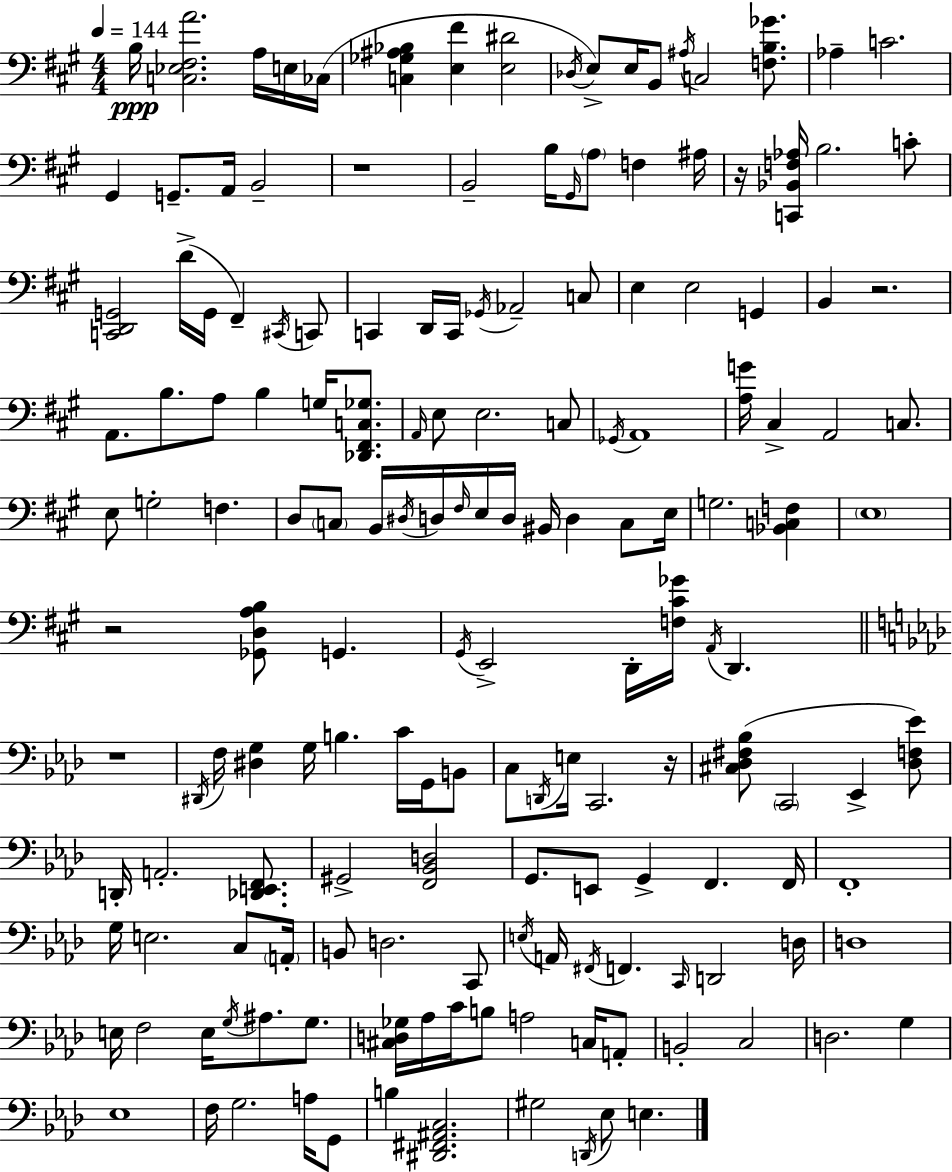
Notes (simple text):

B3/s [C3,Eb3,F#3,A4]/h. A3/s E3/s Cb3/s [C3,Gb3,A#3,Bb3]/q [E3,F#4]/q [E3,D#4]/h {Db3/s} E3/e E3/s B2/e {A#3/s} C3/h [F3,B3,Gb4]/e. Ab3/q C4/h. G#2/q G2/e. A2/s B2/h R/w B2/h B3/s {G#2/s} A3/e F3/q A#3/s R/s [C2,Bb2,F3,Ab3]/s B3/h. C4/e [C2,D2,G2]/h D4/s G2/s F#2/q {C#2/s} C2/e C2/q D2/s C2/s {Gb2/s} Ab2/h C3/e E3/q E3/h G2/q B2/q R/h. A2/e. B3/e. A3/e B3/q G3/s [Db2,F#2,C3,Gb3]/e. {A2/s} E3/e E3/h. C3/e {Gb2/s} A2/w [A3,G4]/s C#3/q A2/h C3/e. E3/e G3/h F3/q. D3/e C3/e B2/s {D#3/s} D3/s {F#3/s} E3/s D3/s B#2/s D3/q C3/e E3/s G3/h. [Bb2,C3,F3]/q E3/w R/h [Gb2,D3,A3,B3]/e G2/q. {G#2/s} E2/h D2/s [F3,C#4,Gb4]/s {A2/s} D2/q. R/w {D#2/s} F3/s [D#3,G3]/q G3/s B3/q. C4/s G2/s B2/e C3/e {D2/s} E3/s C2/h. R/s [C#3,Db3,F#3,Bb3]/e C2/h Eb2/q [Db3,F3,Eb4]/e D2/s A2/h. [Db2,E2,F2]/e. G#2/h [F2,Bb2,D3]/h G2/e. E2/e G2/q F2/q. F2/s F2/w G3/s E3/h. C3/e A2/s B2/e D3/h. C2/e {E3/s} A2/s {F#2/s} F2/q. {C2/s} D2/h D3/s D3/w E3/s F3/h E3/s {G3/s} A#3/e. G3/e. [C#3,D3,Gb3]/s Ab3/s C4/s B3/e A3/h C3/s A2/e B2/h C3/h D3/h. G3/q Eb3/w F3/s G3/h. A3/s G2/e B3/q [D#2,F#2,A#2,C3]/h. G#3/h {D2/s} Eb3/e E3/q.